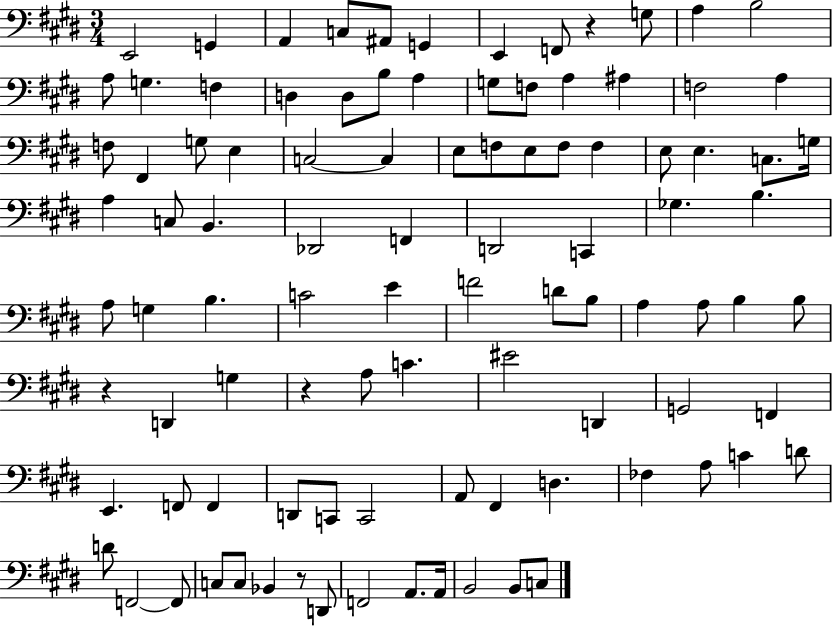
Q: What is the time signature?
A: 3/4